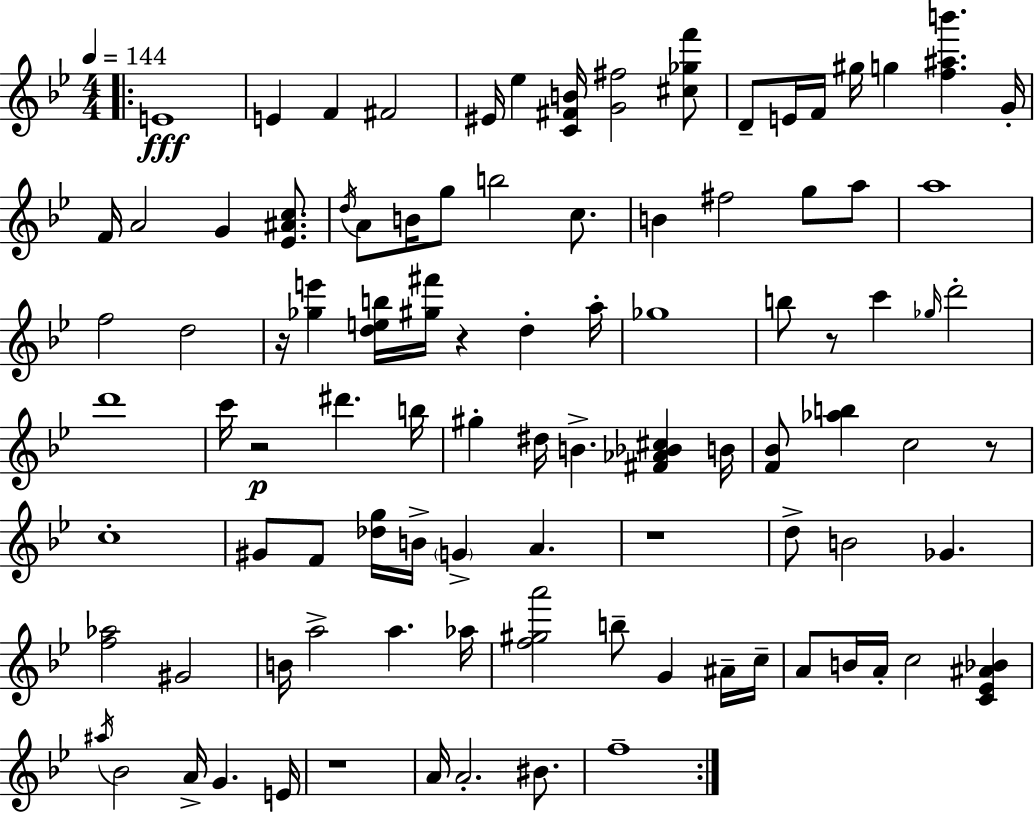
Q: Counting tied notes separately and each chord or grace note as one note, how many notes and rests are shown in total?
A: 97